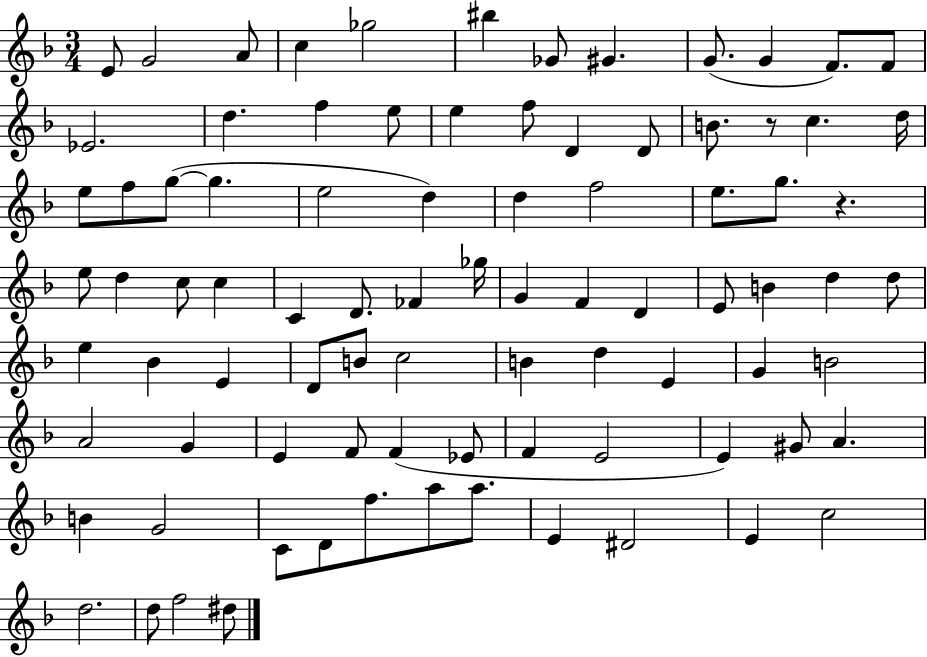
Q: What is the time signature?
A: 3/4